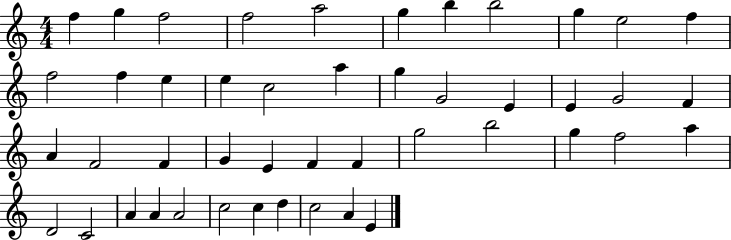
F5/q G5/q F5/h F5/h A5/h G5/q B5/q B5/h G5/q E5/h F5/q F5/h F5/q E5/q E5/q C5/h A5/q G5/q G4/h E4/q E4/q G4/h F4/q A4/q F4/h F4/q G4/q E4/q F4/q F4/q G5/h B5/h G5/q F5/h A5/q D4/h C4/h A4/q A4/q A4/h C5/h C5/q D5/q C5/h A4/q E4/q